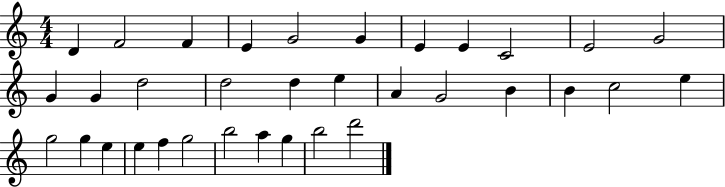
{
  \clef treble
  \numericTimeSignature
  \time 4/4
  \key c \major
  d'4 f'2 f'4 | e'4 g'2 g'4 | e'4 e'4 c'2 | e'2 g'2 | \break g'4 g'4 d''2 | d''2 d''4 e''4 | a'4 g'2 b'4 | b'4 c''2 e''4 | \break g''2 g''4 e''4 | e''4 f''4 g''2 | b''2 a''4 g''4 | b''2 d'''2 | \break \bar "|."
}